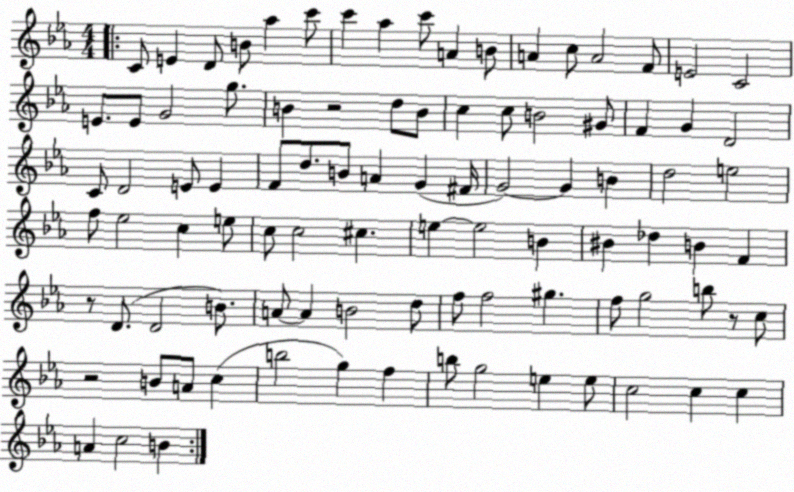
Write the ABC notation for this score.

X:1
T:
M:4/4
L:1/8
K:Eb
|: C =E2 D =B a2 c' | c'2 a2 c' =A2 =B | =A2 c =A4 F | =E4 C4 |
=E3/2 =E G4 g3/2 | =B2 z4 d =B | c2 c =B4 ^G | F2 G2 D4 |
C D4 =E =E2 | F d3/2 =B =A2 (G2 ^F/2 | G4-) G2 =B2 | d4 =e4 |
f e4 c2 =e | c c4 ^c3 | =e2- =e4 =B2 | ^B2 _d2 =B2 F2 |
z (D3/2 D4 =B3/2) | =A- =A2 =B4 d | f f4 ^g3 | f g4 =b z c |
z4 =B =A (c2 | =b4 g2) f2 | =b g4 =e2 =e | c4 c2 c2 |
=A2 c4 =B2 :|